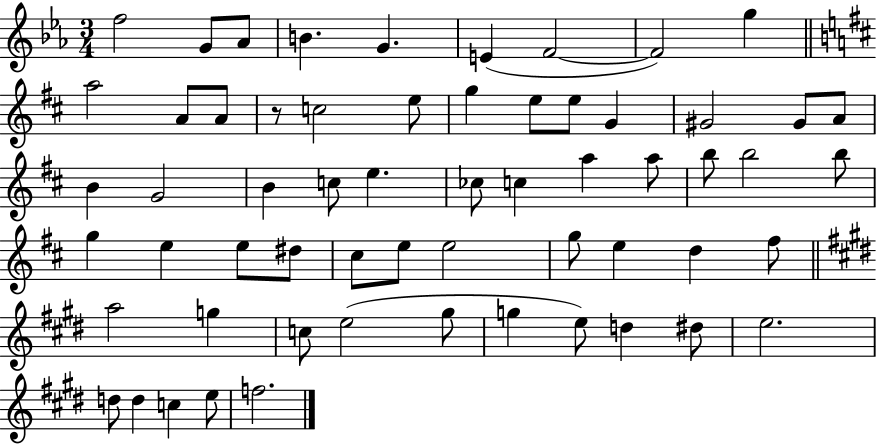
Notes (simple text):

F5/h G4/e Ab4/e B4/q. G4/q. E4/q F4/h F4/h G5/q A5/h A4/e A4/e R/e C5/h E5/e G5/q E5/e E5/e G4/q G#4/h G#4/e A4/e B4/q G4/h B4/q C5/e E5/q. Cb5/e C5/q A5/q A5/e B5/e B5/h B5/e G5/q E5/q E5/e D#5/e C#5/e E5/e E5/h G5/e E5/q D5/q F#5/e A5/h G5/q C5/e E5/h G#5/e G5/q E5/e D5/q D#5/e E5/h. D5/e D5/q C5/q E5/e F5/h.